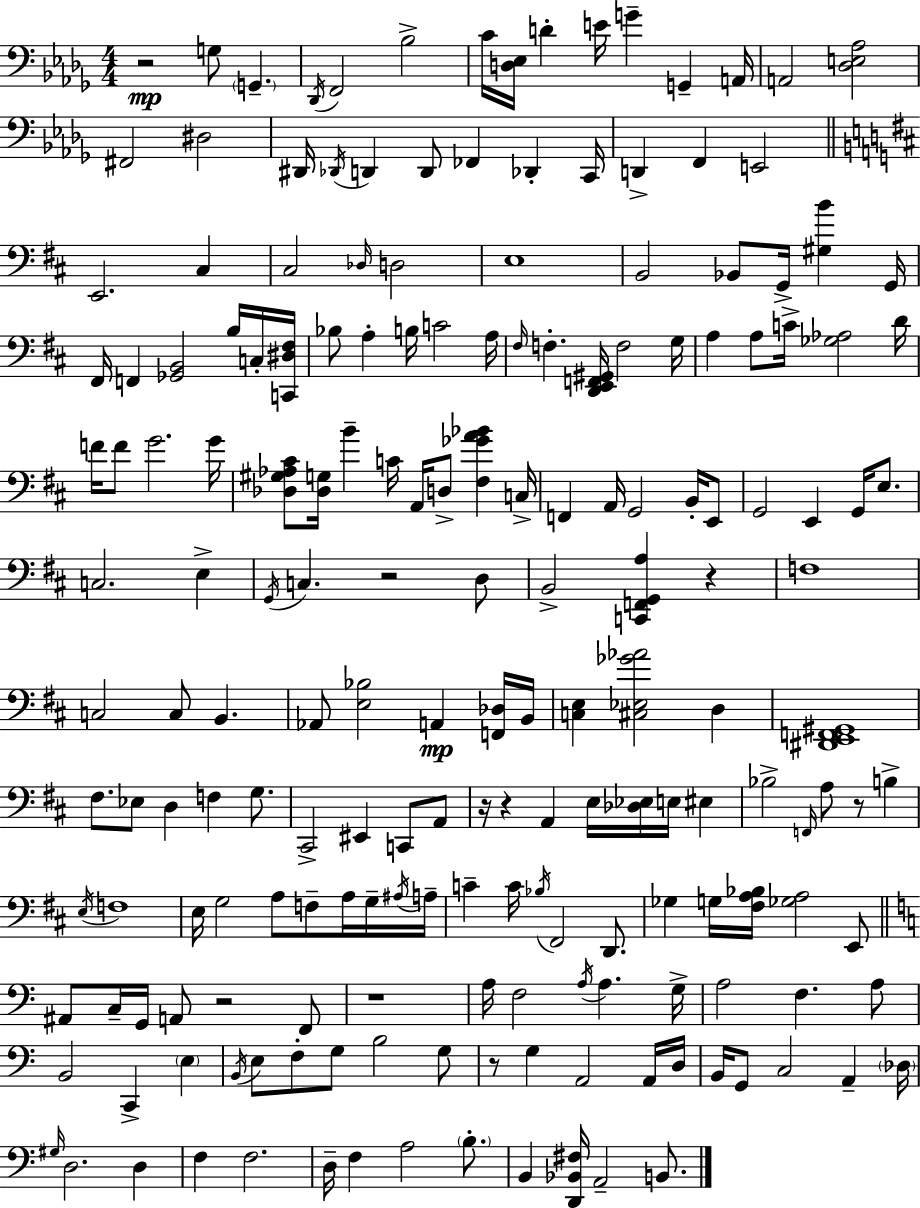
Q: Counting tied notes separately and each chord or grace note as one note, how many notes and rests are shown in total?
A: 190